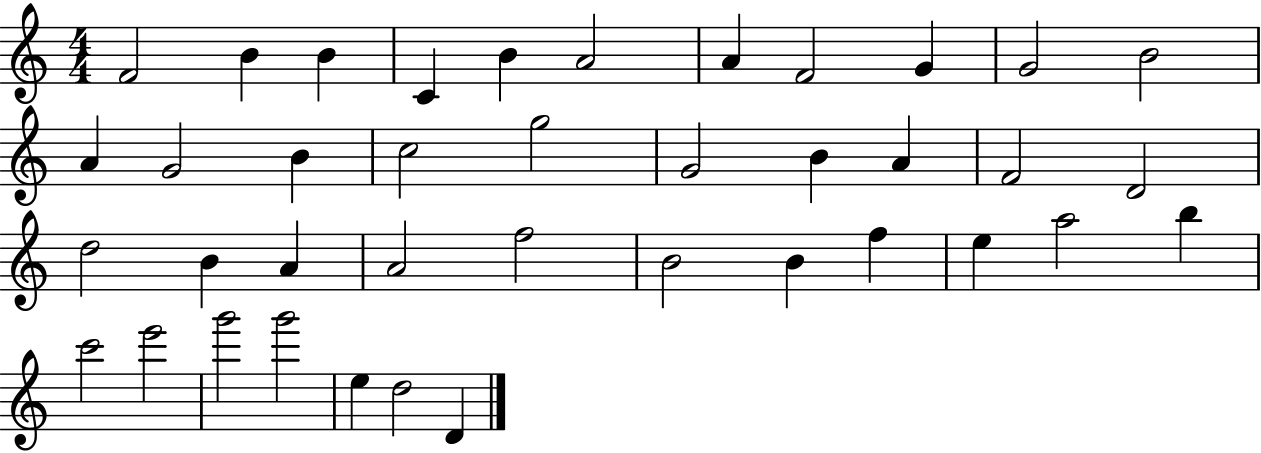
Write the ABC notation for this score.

X:1
T:
M:4/4
L:1/8
K:C
F4 B2 B2 | C2 B2 A4 | A2 F4 G2 | G4 B4 |
A2 G4 B2 | c4 g4 | G4 B2 A2 | F4 D4 |
d4 B2 A2 | A4 f4 | B4 B2 f2 | e2 a4 b2 |
c'4 e'4 | g'4 g'4 | e2 d4 D2 |]